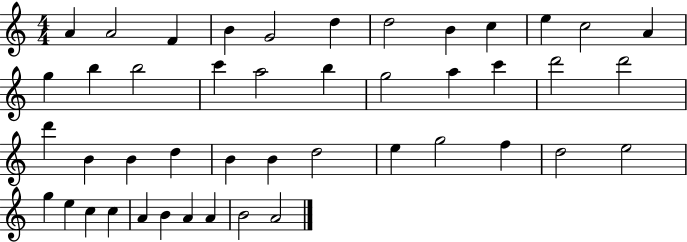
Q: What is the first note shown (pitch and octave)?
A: A4